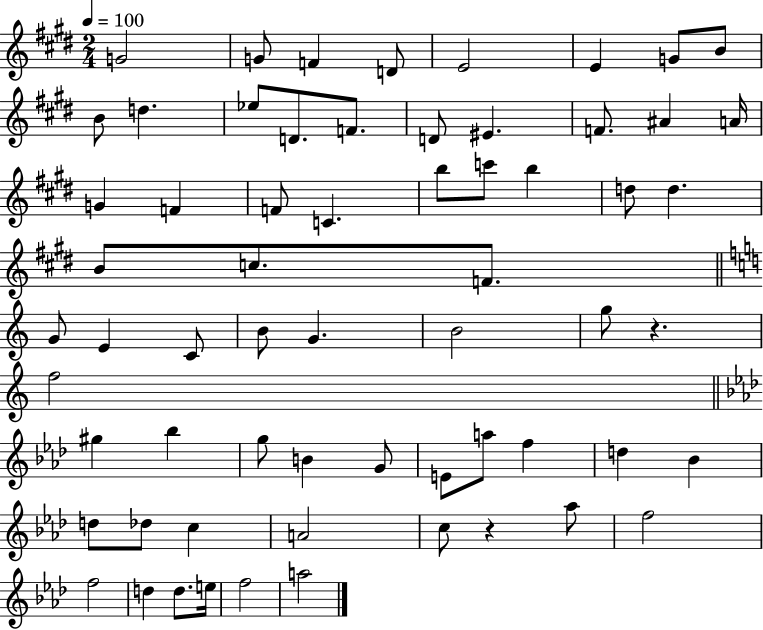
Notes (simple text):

G4/h G4/e F4/q D4/e E4/h E4/q G4/e B4/e B4/e D5/q. Eb5/e D4/e. F4/e. D4/e E#4/q. F4/e. A#4/q A4/s G4/q F4/q F4/e C4/q. B5/e C6/e B5/q D5/e D5/q. B4/e C5/e. F4/e. G4/e E4/q C4/e B4/e G4/q. B4/h G5/e R/q. F5/h G#5/q Bb5/q G5/e B4/q G4/e E4/e A5/e F5/q D5/q Bb4/q D5/e Db5/e C5/q A4/h C5/e R/q Ab5/e F5/h F5/h D5/q D5/e. E5/s F5/h A5/h